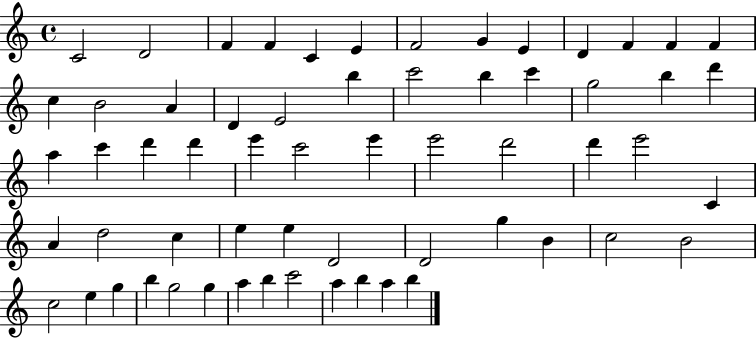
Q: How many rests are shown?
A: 0